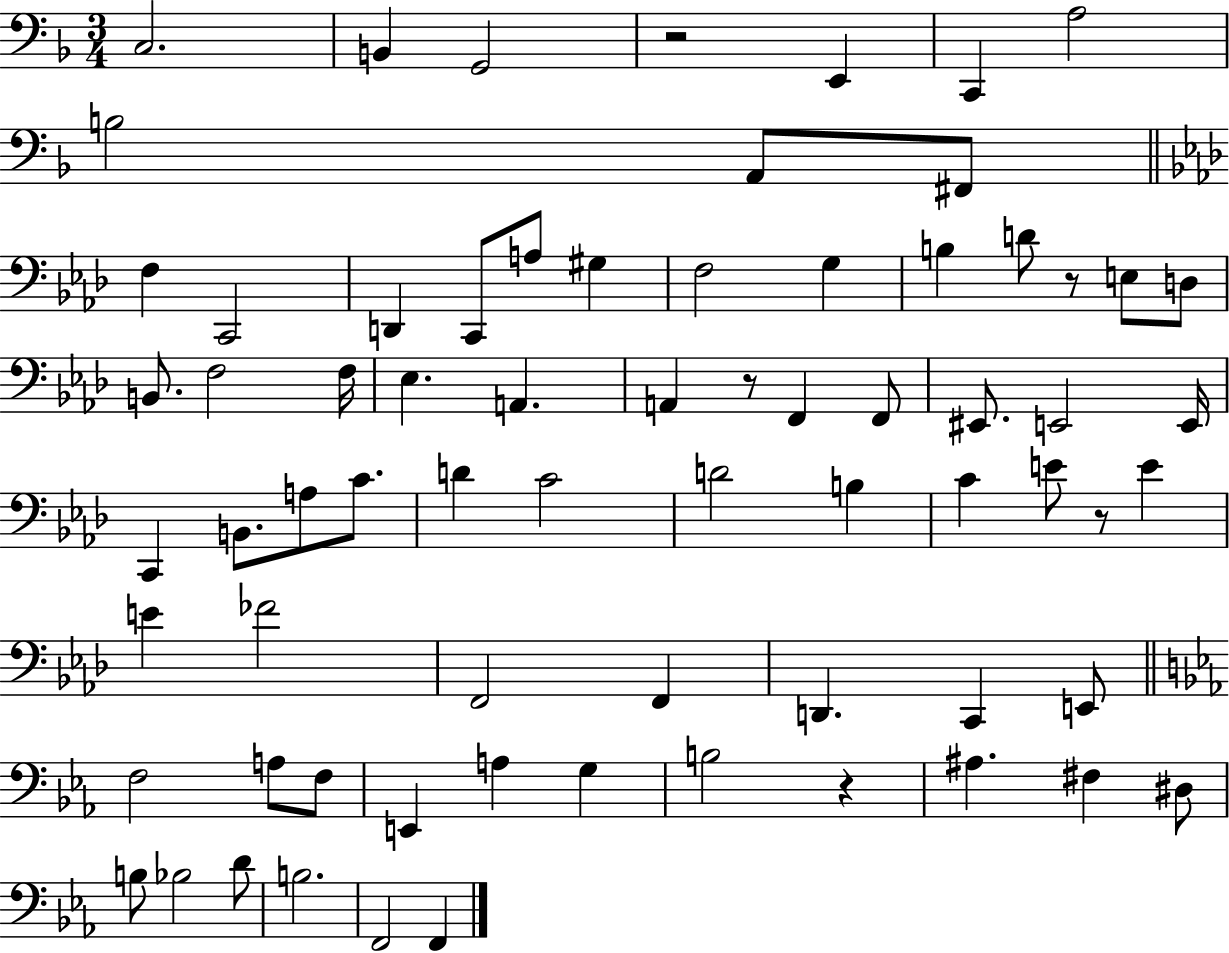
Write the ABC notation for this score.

X:1
T:
M:3/4
L:1/8
K:F clef=bass
C,6 | =B,,2 G,,4 | z4 E,,2 | C,,2 A,4 |
=B,4 A,, ^F,, ||
K:Ab clef=bass
F,2 C,,4 | =D,,2 C,, =A, ^G,2 | F,4 G,2 | =B,2 =D z =E, =D, |
=B,,3/2 F,4 F,/2 | E,3 =A,,3 | =A,,2 z F,,2 F,, | ^E,,3/2 =E,,4 =E,,/2 |
C,,2 =B,,3/2 =A, C3/2 | =D2 C4 | =D4 =B,2 | C2 =E z =E2 |
=E2 _F4 | F,,4 F,,2 | =D,,3 C,,2 =E,, ||
K:Eb clef=bass
F,4 =A, F, | =E,,2 =A,2 G,2 | =B,4 z2 | ^A,3 ^F,2 ^D, |
=B, _B,4 D | =B,6 | F,,4 F,,2 |]